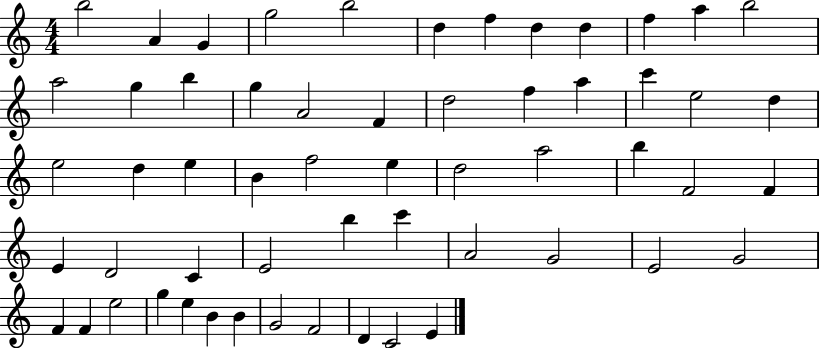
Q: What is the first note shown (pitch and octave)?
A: B5